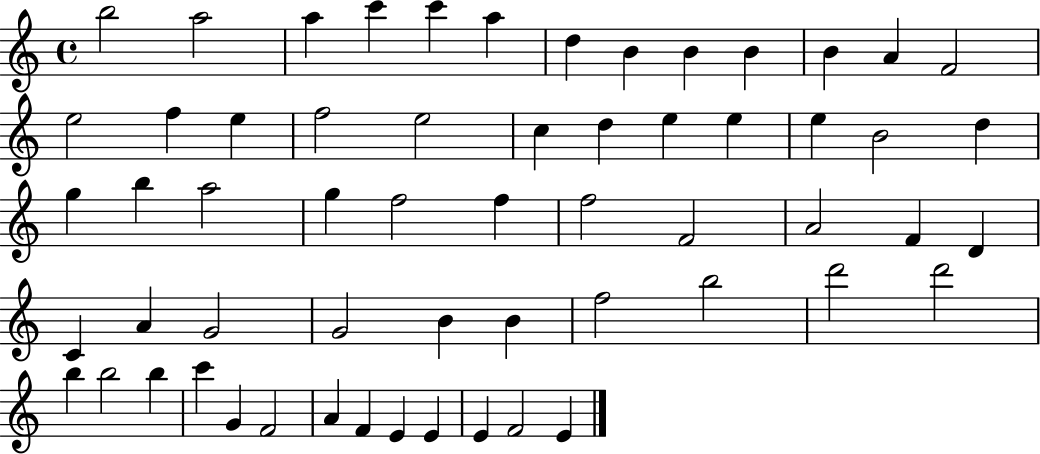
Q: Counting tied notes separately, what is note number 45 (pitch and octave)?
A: D6